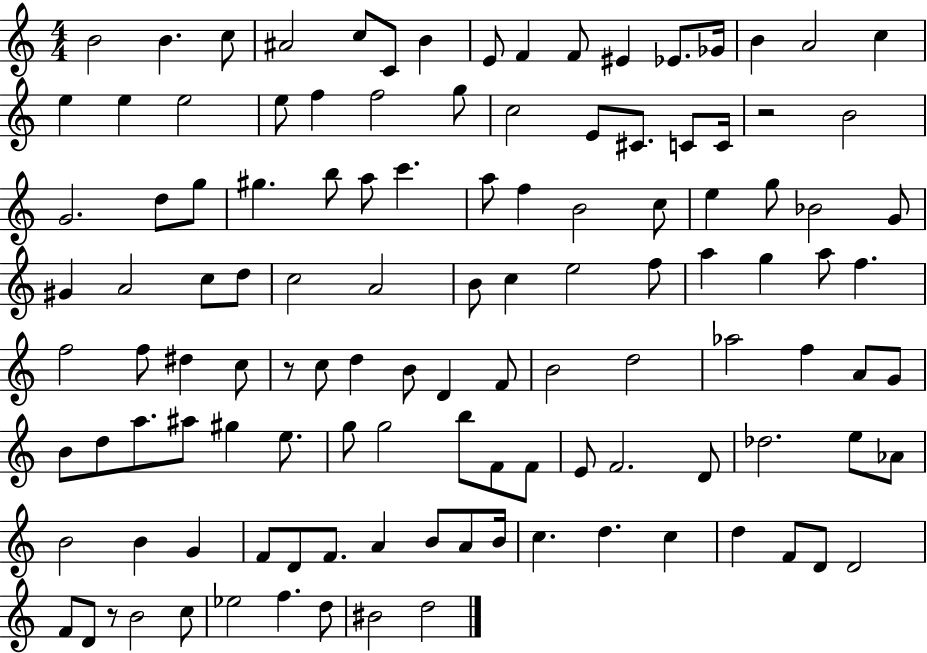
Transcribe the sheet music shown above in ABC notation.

X:1
T:
M:4/4
L:1/8
K:C
B4 B3 c | ^A4 c C B2 | E F2 F ^E2 _E3/2 _G/2 | B2 A4 c2 |
e2 e2 e4 | e f2 f4 g | c4 E ^C3/2 =C =C/2 | z4 B4 |
G6 d g | ^g3 b a c'3 | a f2 B4 c | e2 g _B4 G |
^G2 A4 c d | c4 A4 | B c2 e4 f | a2 g2 a f3 |
f4 f ^d2 c | z c d2 B D2 F | B4 d4 | _a4 f2 =A G |
B d a3/2 ^a ^g2 e3/2 | g g4 b F F | E F6 D | _d6 e _A |
B4 B2 G2 | F D F3/2 A2 B A B/2 | c3 d3 c2 | d2 F D D4 |
F D z B4 c | _e4 f3 d | ^B4 d4 |]